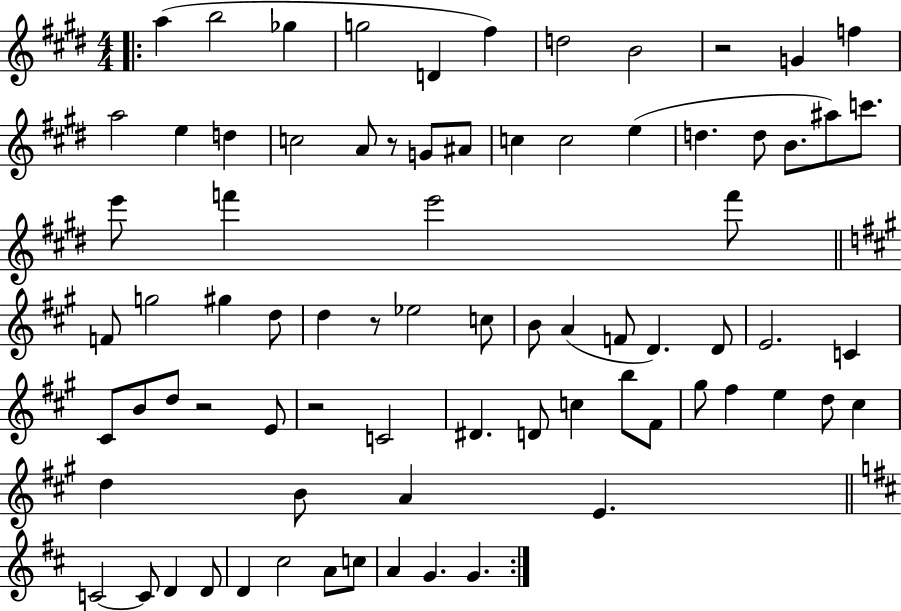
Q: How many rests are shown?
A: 5